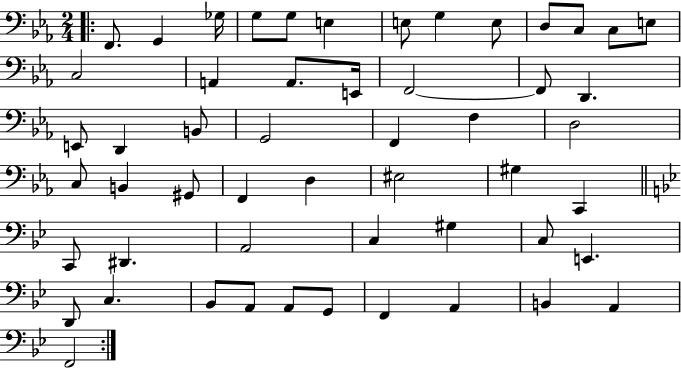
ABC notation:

X:1
T:
M:2/4
L:1/8
K:Eb clef=bass
|: F,,3/2 G,,2 _G,/2 | G, G, =E,2 | =E, G,2 =E, | D, C, C, =E, |
C,4 | =A,,2 =A,,3/2 =E,,/2 | F,,4- | F,, D,,3 |
=E,, D,,2 =B,, | G,,4 | F,,2 F,2 | D,4 |
C, =B,,2 ^G,, | F,,2 D,2 | ^E,4 | ^G,2 C,,2 ||
K:Gm clef=bass
C,, ^D,,3 | A,,4 | C,2 ^G,2 | C, =E,,3 |
D,, C,3 | B,, A,, A,, G,, | F,,2 A,,2 | =B,,2 A,,2 |
F,,4 :|